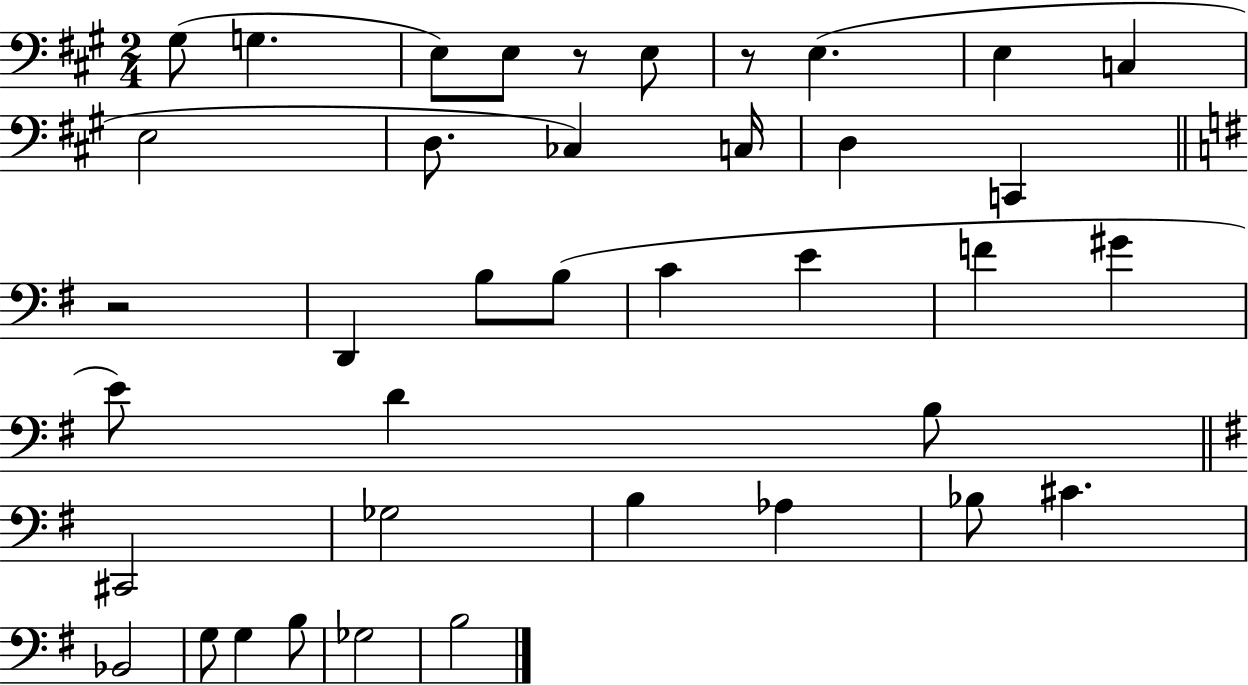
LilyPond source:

{
  \clef bass
  \numericTimeSignature
  \time 2/4
  \key a \major
  gis8( g4. | e8) e8 r8 e8 | r8 e4.( | e4 c4 | \break e2 | d8. ces4) c16 | d4 c,4 | \bar "||" \break \key e \minor r2 | d,4 b8 b8( | c'4 e'4 | f'4 gis'4 | \break e'8) d'4 b8 | \bar "||" \break \key g \major cis,2 | ges2 | b4 aes4 | bes8 cis'4. | \break bes,2 | g8 g4 b8 | ges2 | b2 | \break \bar "|."
}